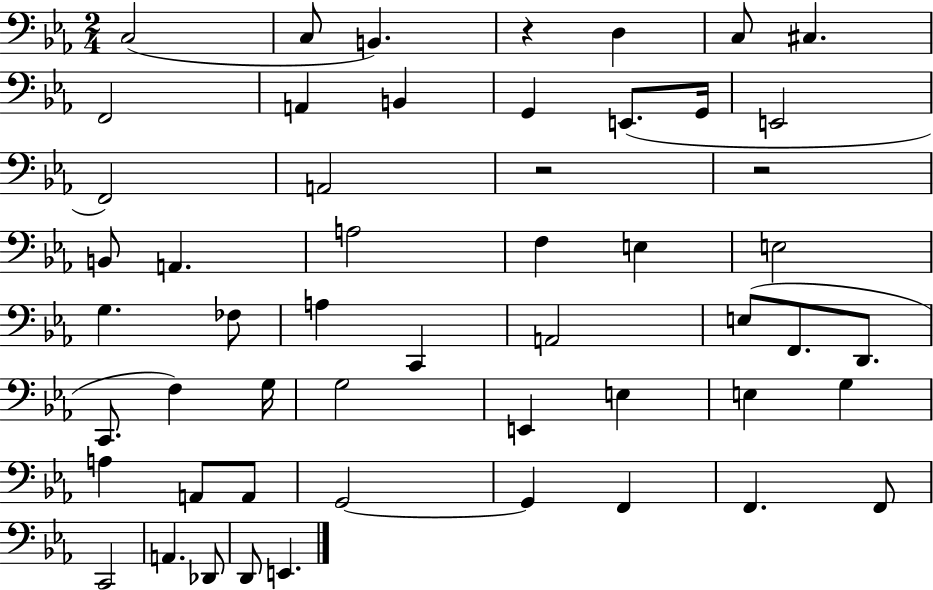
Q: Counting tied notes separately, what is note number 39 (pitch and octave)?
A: A2